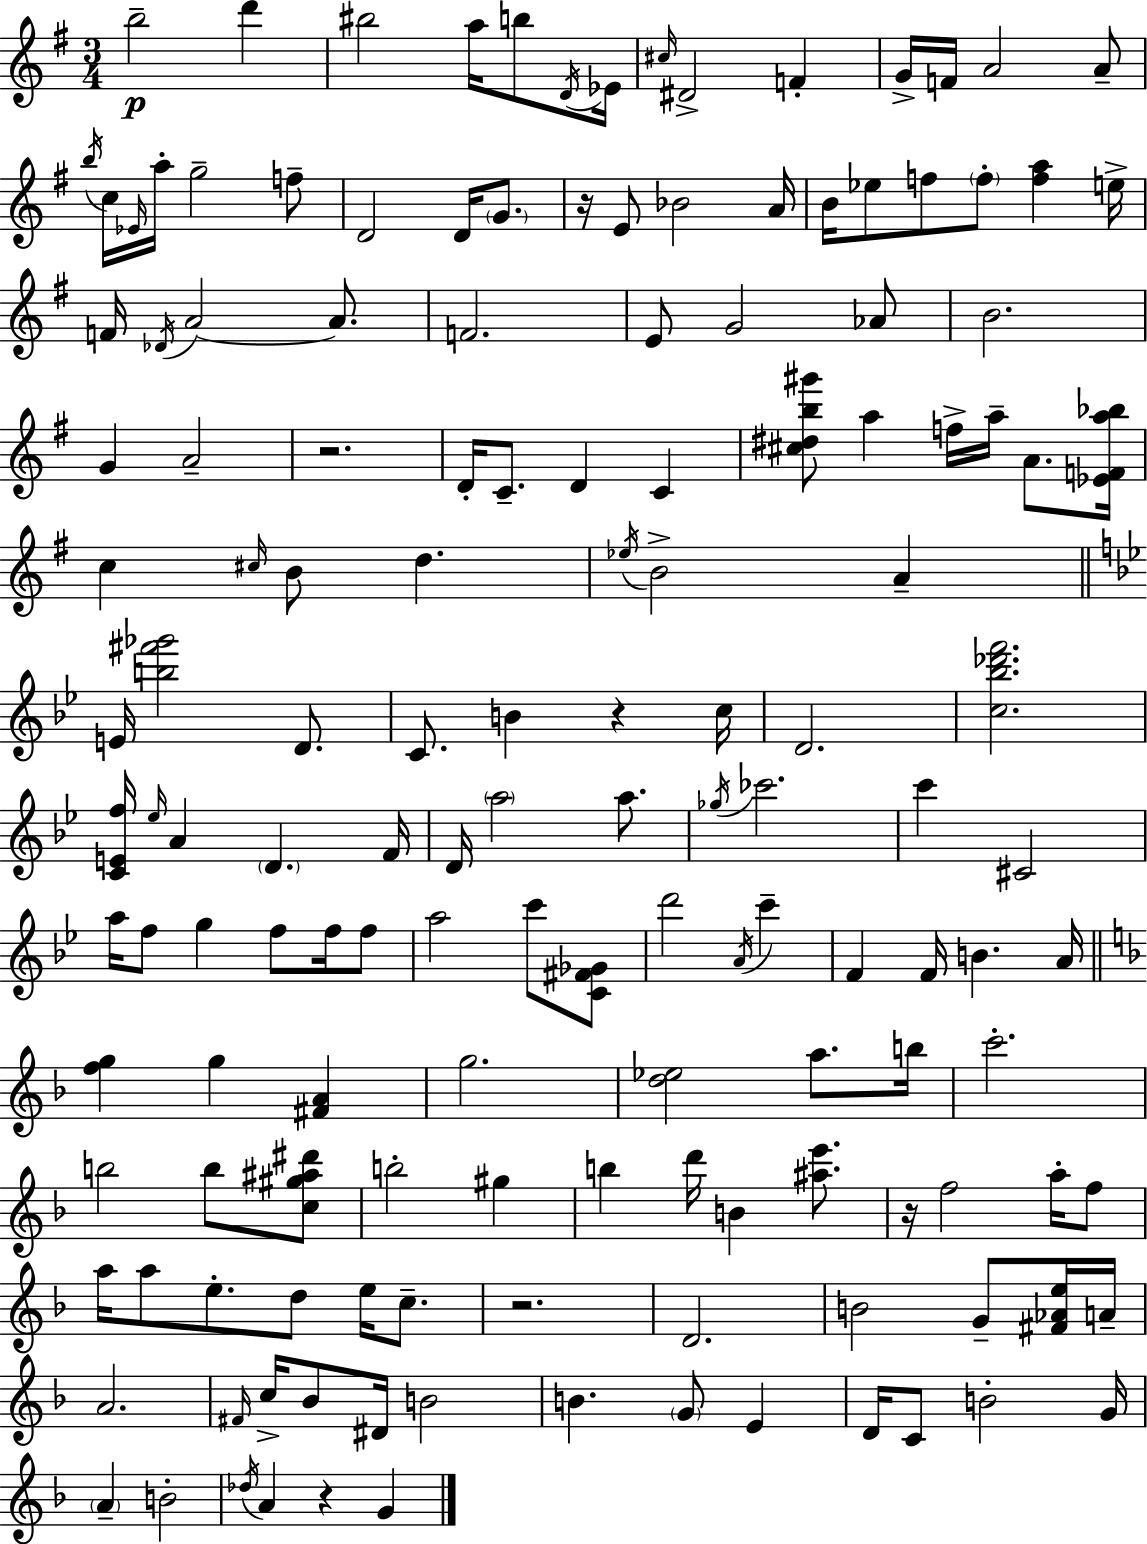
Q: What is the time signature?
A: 3/4